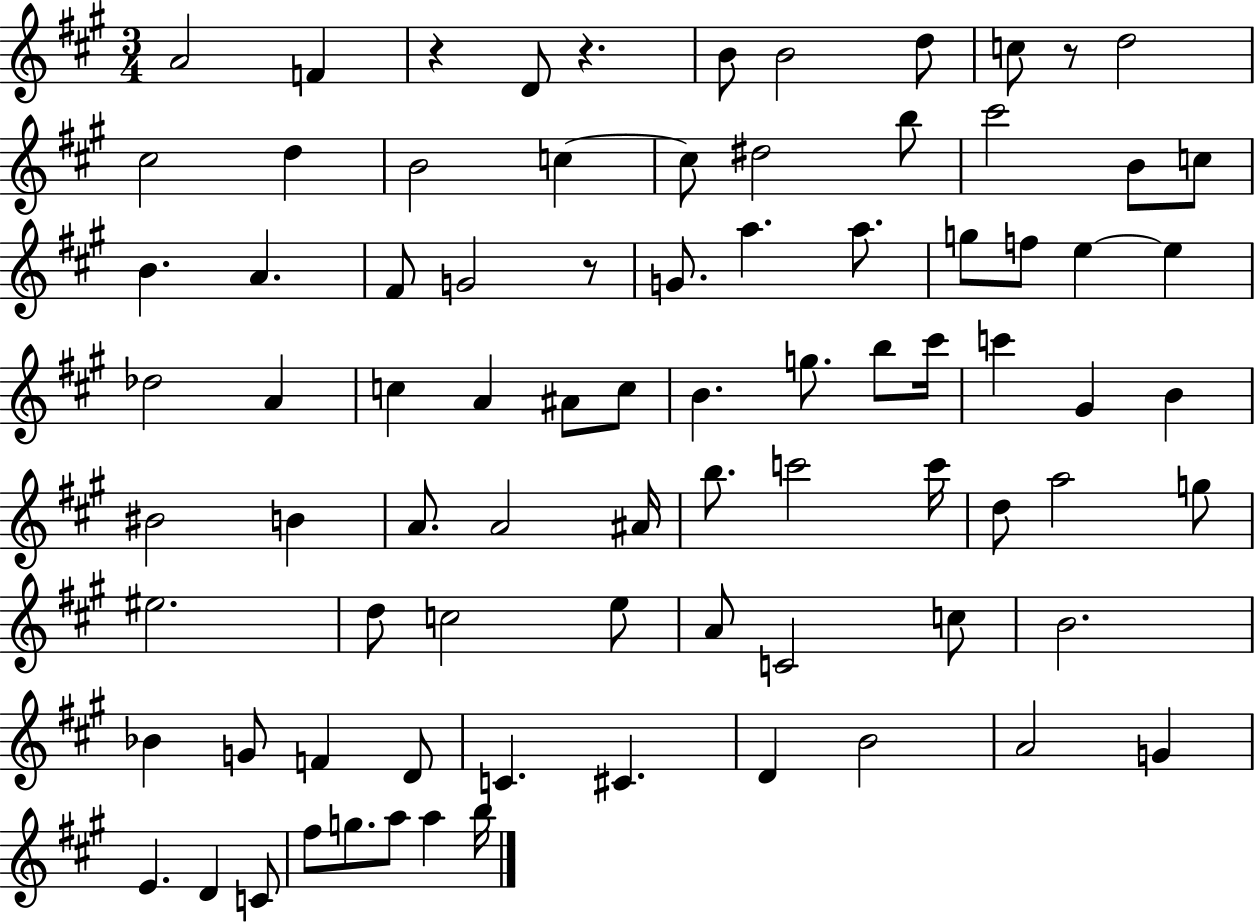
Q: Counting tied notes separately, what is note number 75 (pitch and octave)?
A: F#5